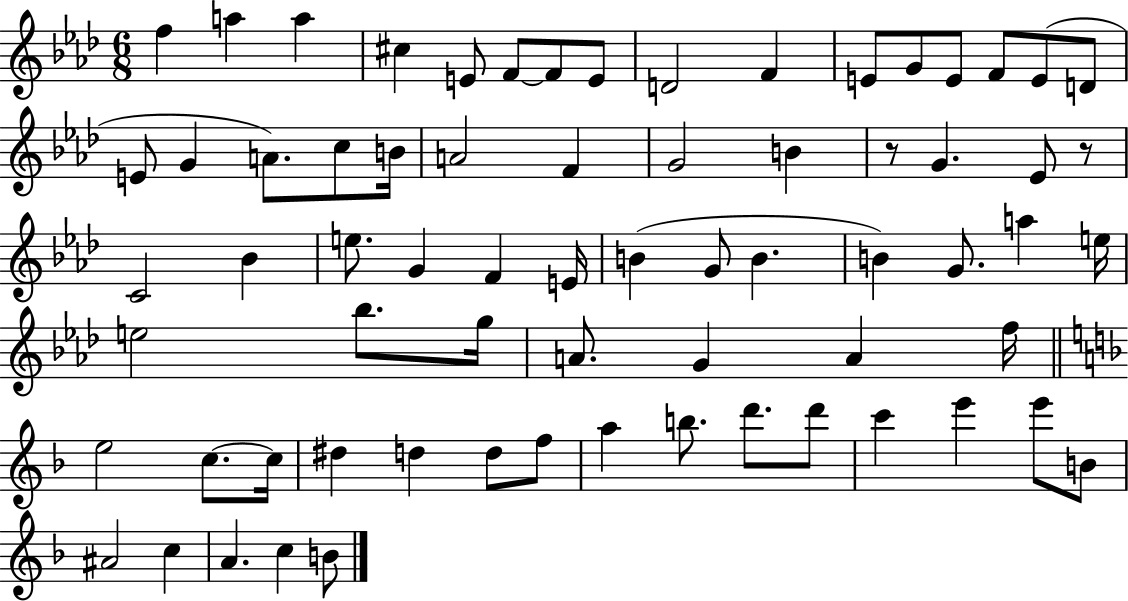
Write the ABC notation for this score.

X:1
T:
M:6/8
L:1/8
K:Ab
f2 =a2 =a2 | ^c2 =E F- F =E | =D4 F2 | =E G =E F (=E =D |
=E G2 =A3/2) c =B/2 | =A4 F2 | G4 =B2 | z G3 E z |
C4 B2 | =e3/2 G2 F2 =E/2 | (=B2 G =B3 | =B2) G3/2 =a2 =e/2 |
=e4 b3/2 g/2 | =A3/2 G2 =A2 f/2 ||
K:Dm
e4 c3/2- c/2 | ^d2 =d2 =d f | a2 =b3/2 d'3/2 d' | c'2 e'2 e' =B |
^A4 c2 | A3 c2 =B |]